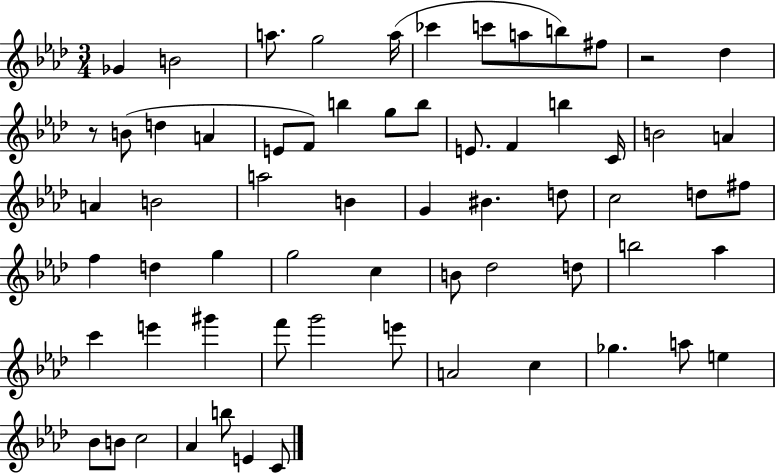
Gb4/q B4/h A5/e. G5/h A5/s Cb6/q C6/e A5/e B5/e F#5/e R/h Db5/q R/e B4/e D5/q A4/q E4/e F4/e B5/q G5/e B5/e E4/e. F4/q B5/q C4/s B4/h A4/q A4/q B4/h A5/h B4/q G4/q B#4/q. D5/e C5/h D5/e F#5/e F5/q D5/q G5/q G5/h C5/q B4/e Db5/h D5/e B5/h Ab5/q C6/q E6/q G#6/q F6/e G6/h E6/e A4/h C5/q Gb5/q. A5/e E5/q Bb4/e B4/e C5/h Ab4/q B5/e E4/q C4/e